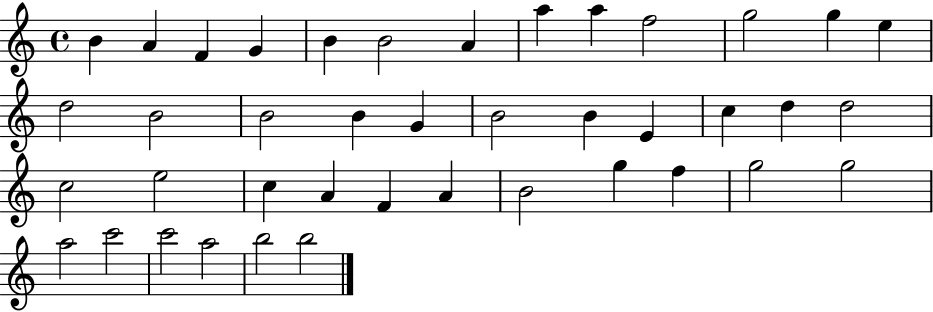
B4/q A4/q F4/q G4/q B4/q B4/h A4/q A5/q A5/q F5/h G5/h G5/q E5/q D5/h B4/h B4/h B4/q G4/q B4/h B4/q E4/q C5/q D5/q D5/h C5/h E5/h C5/q A4/q F4/q A4/q B4/h G5/q F5/q G5/h G5/h A5/h C6/h C6/h A5/h B5/h B5/h